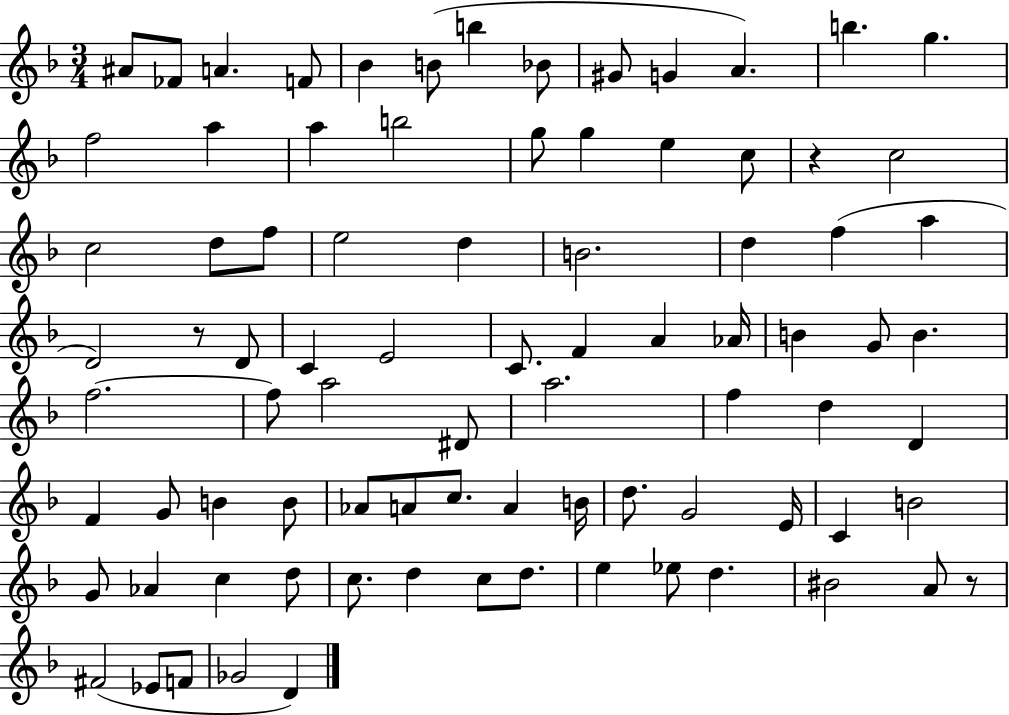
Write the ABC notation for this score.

X:1
T:
M:3/4
L:1/8
K:F
^A _F =A3 =F | B2 (=B =b2 _B | ^G =G2 A3) | =b3 g3 |
f4 a2 | a2 =b4 | g g2 e2 c | z2 c4 |
c4 d f | e4 d2 | =B6 | d2 (f2 a2 |
D4) z D | C2 E4 | C3/2 F2 A2 _A/2 | =B2 G =B3 |
f6- | f a4 ^D | a6 | f2 d2 D2 |
F2 G =B2 =B | _A =A c3/2 =A2 =B/2 | d3/2 G4 E/2 | C2 =B4 |
G _A2 c2 d | c3/2 d2 c d3/2 | e2 _e d3 | ^B4 A z |
(^F4 _E =F | _G4 D2) |]